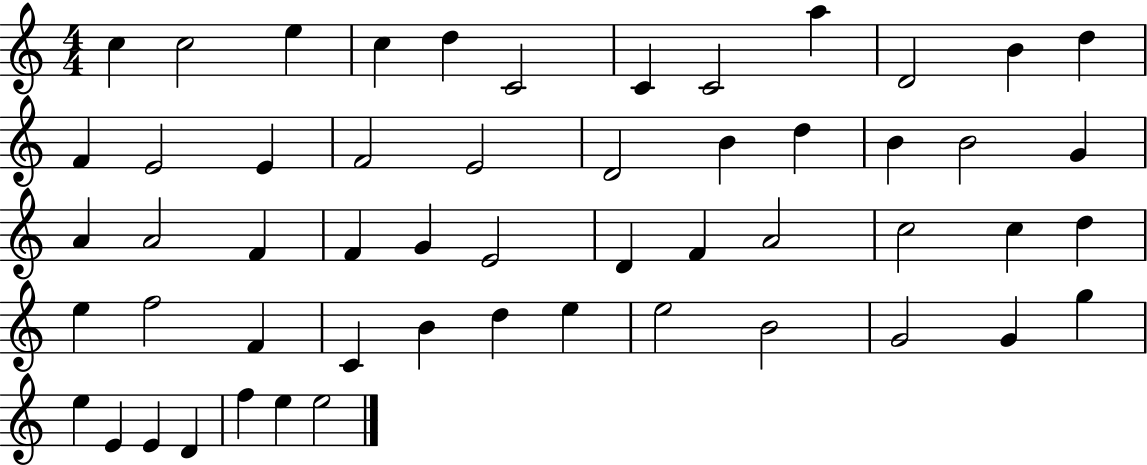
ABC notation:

X:1
T:
M:4/4
L:1/8
K:C
c2 c4 e2 | c2 d2 C4 | C2 C4 a2 | D4 B2 d2 |
F2 E4 E2 | F4 E4 | D4 B2 d2 | B2 B4 G2 |
A2 A4 F2 | F2 G2 E4 | D2 F2 A4 | c4 c2 d2 |
e2 f4 F2 | C2 B2 d2 e2 | e4 B4 | G4 G2 g2 |
e2 E2 E2 D2 | f2 e2 e4 |]